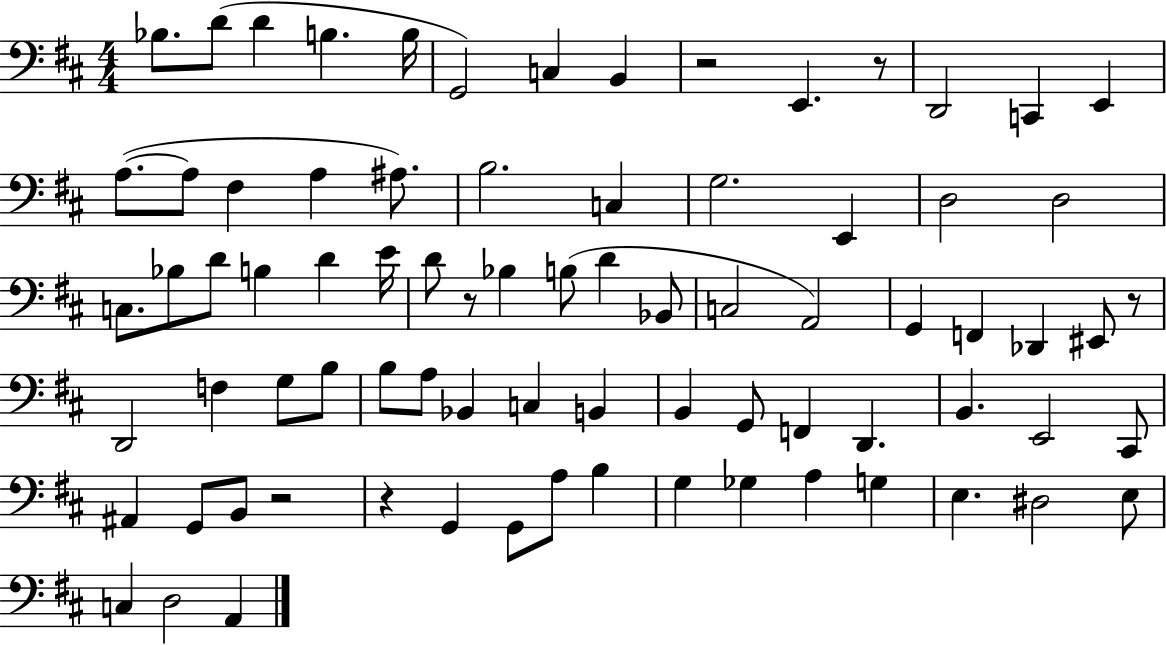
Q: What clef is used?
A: bass